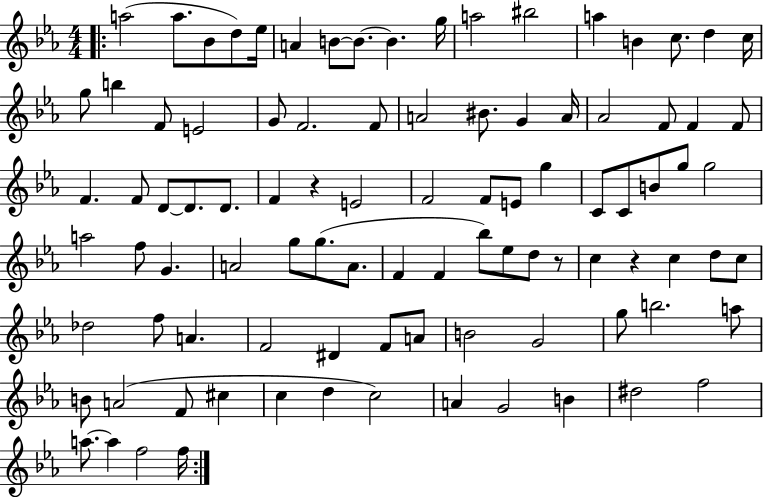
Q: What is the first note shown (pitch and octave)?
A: A5